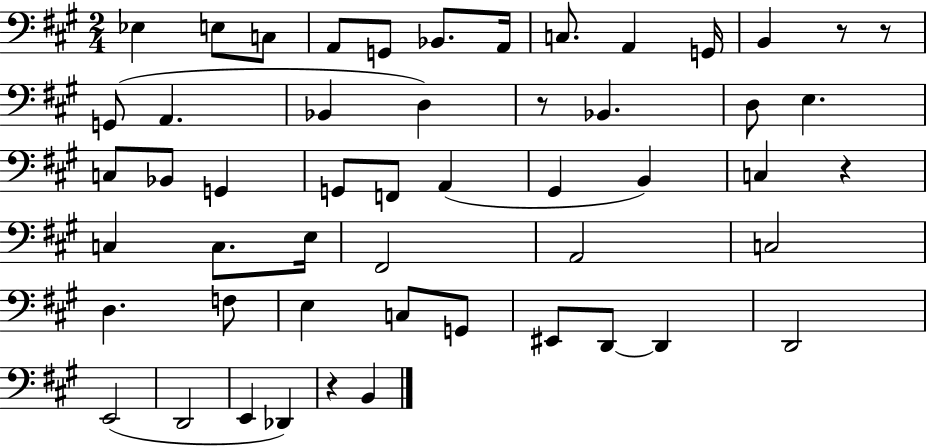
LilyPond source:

{
  \clef bass
  \numericTimeSignature
  \time 2/4
  \key a \major
  ees4 e8 c8 | a,8 g,8 bes,8. a,16 | c8. a,4 g,16 | b,4 r8 r8 | \break g,8( a,4. | bes,4 d4) | r8 bes,4. | d8 e4. | \break c8 bes,8 g,4 | g,8 f,8 a,4( | gis,4 b,4) | c4 r4 | \break c4 c8. e16 | fis,2 | a,2 | c2 | \break d4. f8 | e4 c8 g,8 | eis,8 d,8~ d,4 | d,2 | \break e,2( | d,2 | e,4 des,4) | r4 b,4 | \break \bar "|."
}